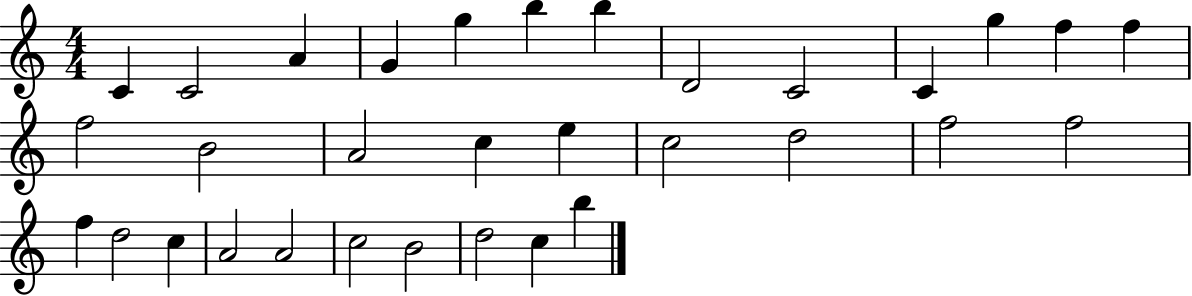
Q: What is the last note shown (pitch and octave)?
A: B5